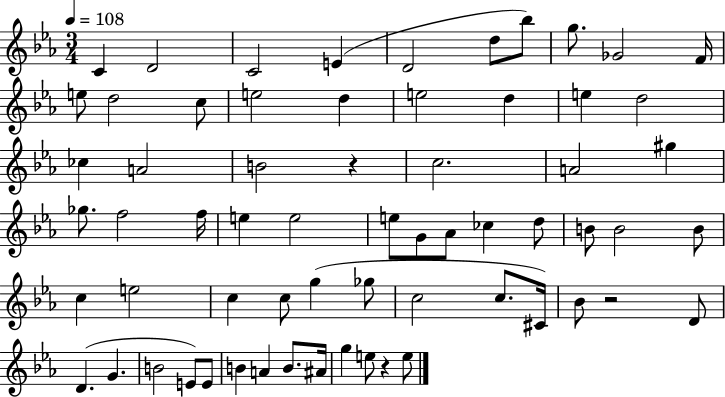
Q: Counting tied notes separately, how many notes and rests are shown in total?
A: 64